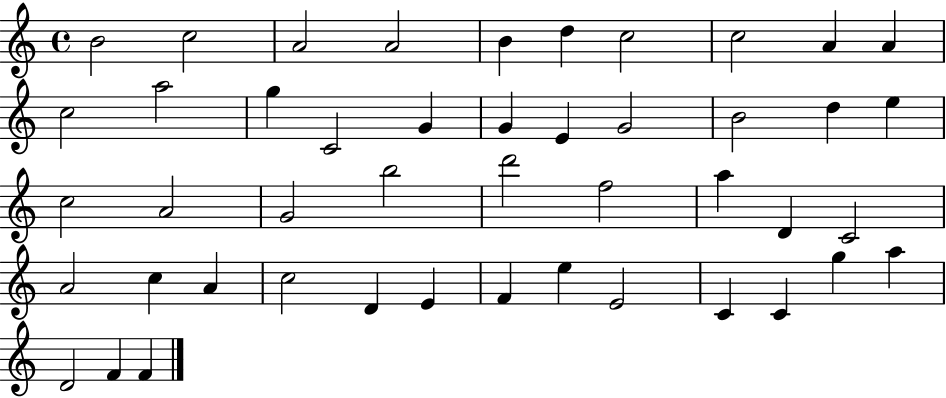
B4/h C5/h A4/h A4/h B4/q D5/q C5/h C5/h A4/q A4/q C5/h A5/h G5/q C4/h G4/q G4/q E4/q G4/h B4/h D5/q E5/q C5/h A4/h G4/h B5/h D6/h F5/h A5/q D4/q C4/h A4/h C5/q A4/q C5/h D4/q E4/q F4/q E5/q E4/h C4/q C4/q G5/q A5/q D4/h F4/q F4/q